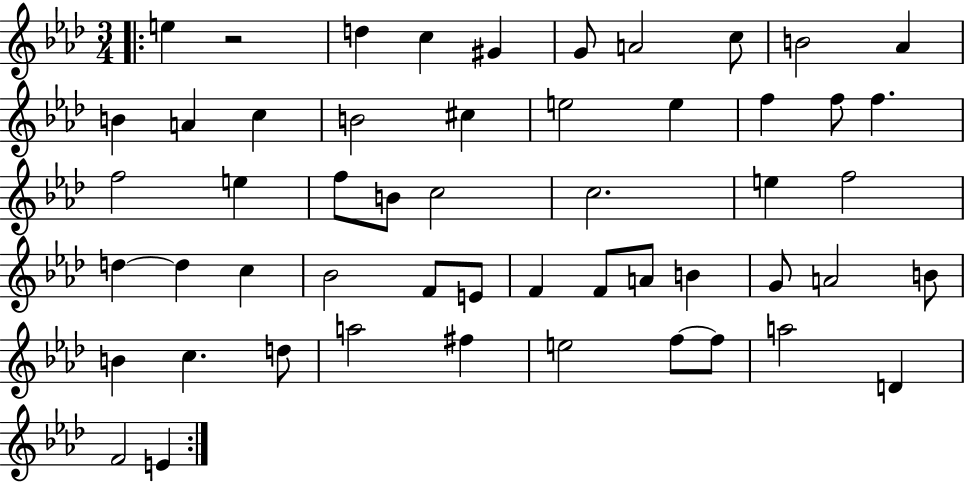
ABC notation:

X:1
T:
M:3/4
L:1/8
K:Ab
|: =e2 z4 | =d2 c2 ^G2 | G =A4 c | =B4 A2 |
=B2 =A2 c2 | =B4 ^c2 | =e4 =e2 | f2 f f3 |
f4 =e2 | f =B c4 | c6 | =e2 f4 |
=d2- =d2 c2 | B4 F =E | F2 F =A =B2 | G =A4 =B |
=B2 c3 =d | =a4 ^f2 | =e4 f- f | =a4 =D2 |
F4 =E2 :|